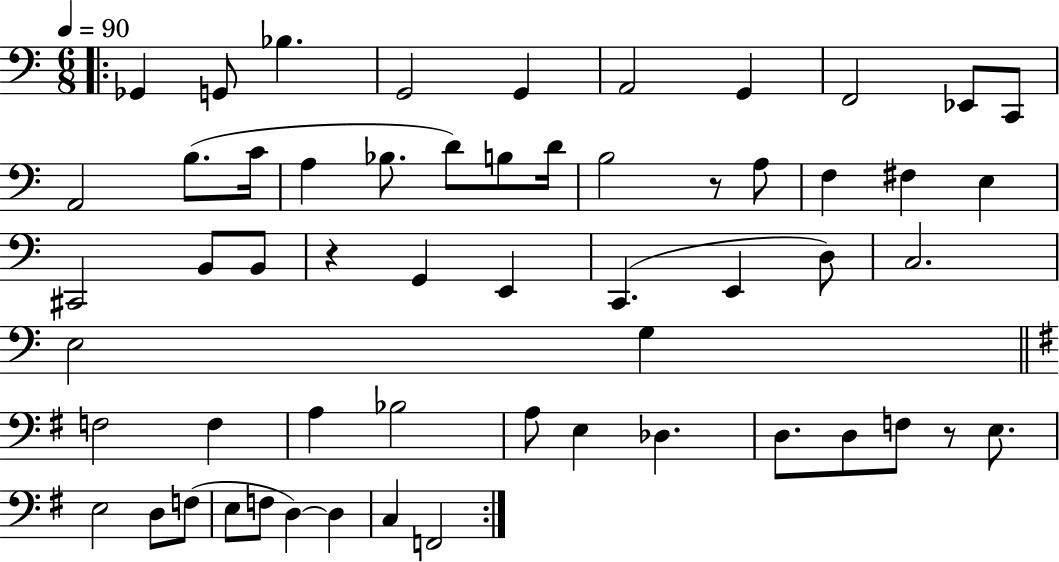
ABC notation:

X:1
T:
M:6/8
L:1/8
Q:1/4=90
K:C clef=bass
|: _G,,2 =G,, _B,3 | G,,4 G,,2 | A,,4 G,,2 | F,,4 _E,, C,, |
A,,4 (B,3/2 C/2 | A,2 _B,3/2 D) =B, D/2 | B,4 z A, | F,2 ^F,2 E,2 |
^C,,4 B,, B,, | z2 G,,2 E,,2 | (C,,3 E,,2 D,) | C,6 |
E,4 G,2 ||
K:G clef=bass
=F,4 =F,2 | A,2 _B,4 | A, E,2 _D,3 | D,3/2 D, =F, z E,3/2 |
E,4 D, (=F, | E, =F, D,2-) D,2 | C,2 =F,,4 :|